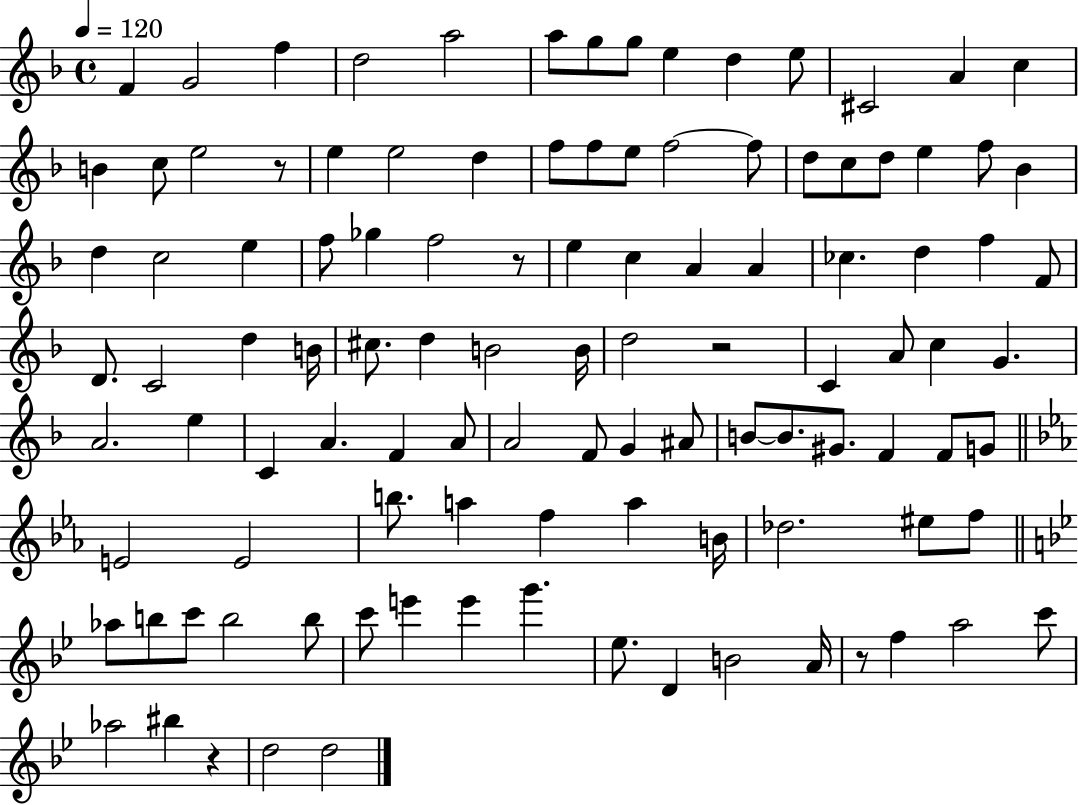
F4/q G4/h F5/q D5/h A5/h A5/e G5/e G5/e E5/q D5/q E5/e C#4/h A4/q C5/q B4/q C5/e E5/h R/e E5/q E5/h D5/q F5/e F5/e E5/e F5/h F5/e D5/e C5/e D5/e E5/q F5/e Bb4/q D5/q C5/h E5/q F5/e Gb5/q F5/h R/e E5/q C5/q A4/q A4/q Cb5/q. D5/q F5/q F4/e D4/e. C4/h D5/q B4/s C#5/e. D5/q B4/h B4/s D5/h R/h C4/q A4/e C5/q G4/q. A4/h. E5/q C4/q A4/q. F4/q A4/e A4/h F4/e G4/q A#4/e B4/e B4/e. G#4/e. F4/q F4/e G4/e E4/h E4/h B5/e. A5/q F5/q A5/q B4/s Db5/h. E#5/e F5/e Ab5/e B5/e C6/e B5/h B5/e C6/e E6/q E6/q G6/q. Eb5/e. D4/q B4/h A4/s R/e F5/q A5/h C6/e Ab5/h B#5/q R/q D5/h D5/h